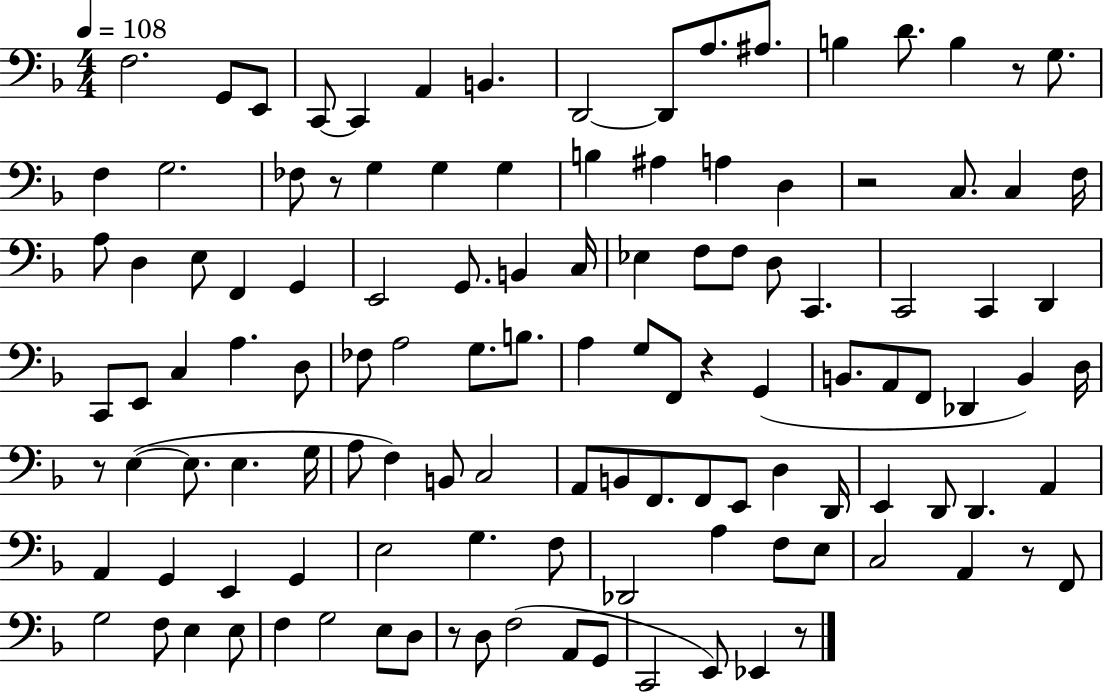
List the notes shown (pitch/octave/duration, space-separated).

F3/h. G2/e E2/e C2/e C2/q A2/q B2/q. D2/h D2/e A3/e. A#3/e. B3/q D4/e. B3/q R/e G3/e. F3/q G3/h. Fb3/e R/e G3/q G3/q G3/q B3/q A#3/q A3/q D3/q R/h C3/e. C3/q F3/s A3/e D3/q E3/e F2/q G2/q E2/h G2/e. B2/q C3/s Eb3/q F3/e F3/e D3/e C2/q. C2/h C2/q D2/q C2/e E2/e C3/q A3/q. D3/e Fb3/e A3/h G3/e. B3/e. A3/q G3/e F2/e R/q G2/q B2/e. A2/e F2/e Db2/q B2/q D3/s R/e E3/q E3/e. E3/q. G3/s A3/e F3/q B2/e C3/h A2/e B2/e F2/e. F2/e E2/e D3/q D2/s E2/q D2/e D2/q. A2/q A2/q G2/q E2/q G2/q E3/h G3/q. F3/e Db2/h A3/q F3/e E3/e C3/h A2/q R/e F2/e G3/h F3/e E3/q E3/e F3/q G3/h E3/e D3/e R/e D3/e F3/h A2/e G2/e C2/h E2/e Eb2/q R/e